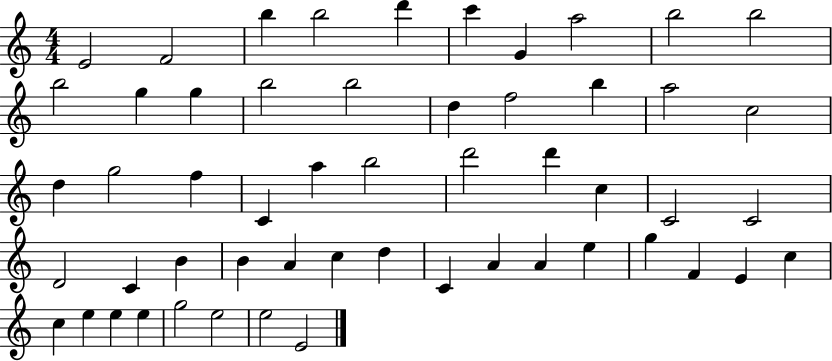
X:1
T:
M:4/4
L:1/8
K:C
E4 F4 | b2 b4 d'2 | c'2 G2 a4 | b4 b4 |
b4 g2 g2 | b4 b4 | d2 f4 b2 | a4 c4 |
d2 g4 f2 | C2 a2 b4 | d'4 d'2 c2 | C4 C4 |
D4 C2 B2 | B2 A2 c2 d2 | C2 A2 A2 e2 | g2 F2 E2 c2 |
c2 e2 e2 e2 | g4 e4 | e4 E4 |]